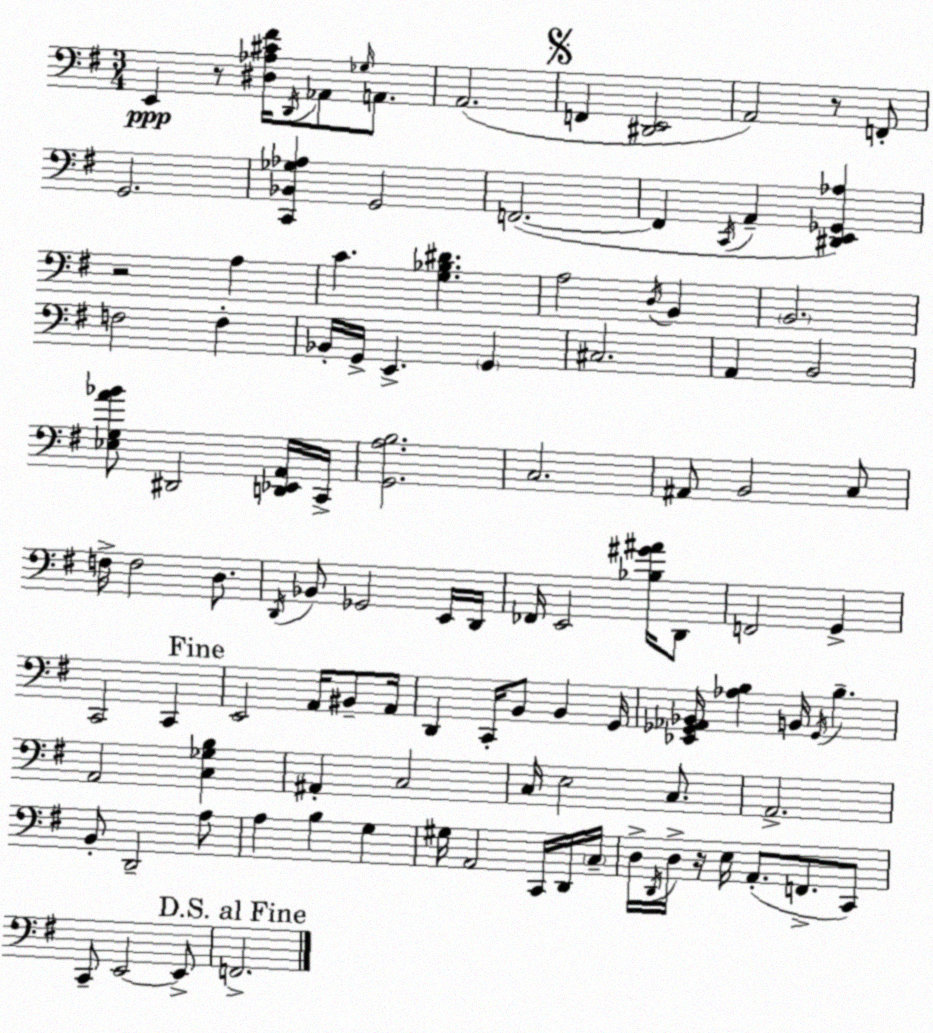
X:1
T:
M:3/4
L:1/8
K:G clef=bass
!ppp!E,,2 z [^D,_A,^CF]/2 {/=D,,/2} _A,, {_G,/2} =A,,3/2 | (A,,6 !segno!| =F,,2 [^D,,E,,]4 | A,,4) z .=F,, |
G,,6 | [C,,_B,,_G,_A,]2 =G,,4 | (=F,,6- | =F,,2 {/C,,/2} !tenuto!A,,2 [^D,,E,,_G,,_A,]2) |
z4 A,2 | C3 [G,_B,^D]3 | A,4 {/D,/2} B,,2 | B,,6 |
=F,4 .=F,2 | ._B,,/2 !accent!G,,/2 !accent!E,,3 G,,2 | ^C,6 | A,,2 B,,4 |
[_E,G,A_B] ^D,,4 [=D,,_E,,A,,]/2 !accent!C,,/2 | [G,,A,B,]6 | C,6 | ^A,, B,,4 C, |
!accent!=F,/2 =F,4 D,3/2 | {/D,,/2} _B,, _G,,4 E,,/2 D,,/2 | _F,,/2 E,,4 [_B,^G^A]/2 D,, | =F,,4 !accent!G,,2 |
C,,4 C,,2 "^Fine"| E,,4 A,,/2 !tenuto!^B,, A,,/2 | D,,2 .C,,/2 B,, B,,2 G,,/2 | [_E,,_G,,_A,,_B,,]/2 [_A,=B,]2 =B,,/2 {/_G,,/2} !tenuto!=B,3 |
A,,4 [C,_G,B,]2 | .^A,,2 C,4 | C,/2 E,4 C,3/2 | !accent!A,,6 |
.B,, !tenuto!D,,4 A, | A,2 B,2 G,2 | ^G,/2 A,,4 C,,/2 D,,/2 !tenuto!C,/2 | !accent!D,/2 {/D,,/2} !accent!D,/2 z/2 E,/2 (.A,,3/2 !accent!=F,,3/2 C,,) |
!tenuto!C,, E,,4- !accent!E,, | !accent!=F,,6 "^D.S. al Fine"|]